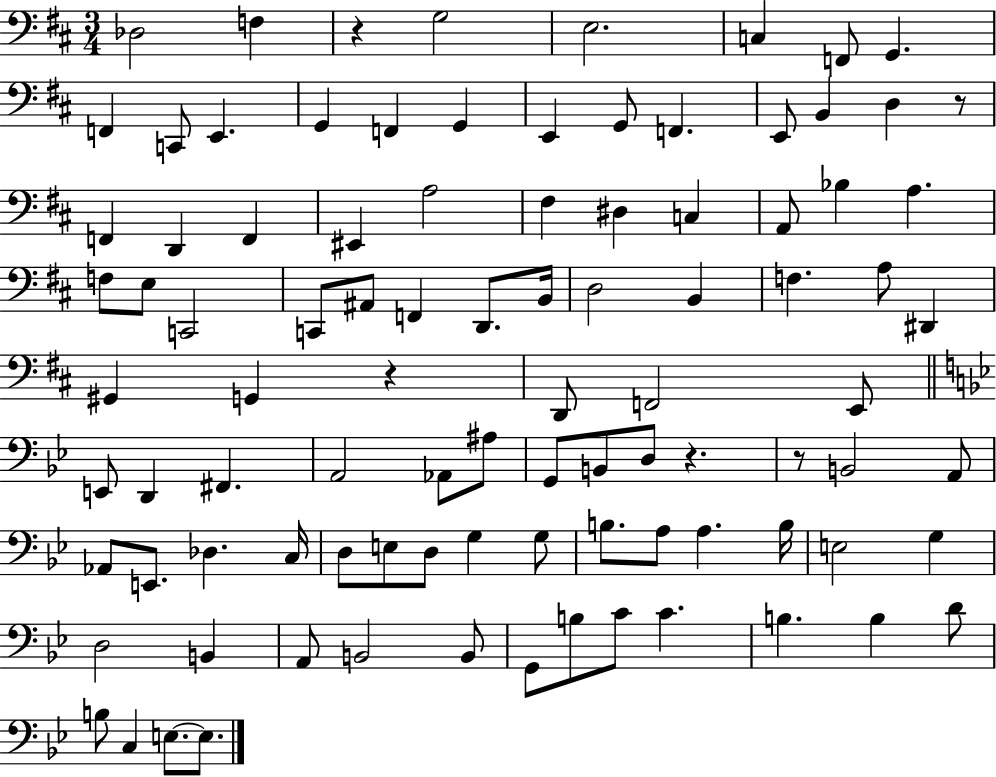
Db3/h F3/q R/q G3/h E3/h. C3/q F2/e G2/q. F2/q C2/e E2/q. G2/q F2/q G2/q E2/q G2/e F2/q. E2/e B2/q D3/q R/e F2/q D2/q F2/q E#2/q A3/h F#3/q D#3/q C3/q A2/e Bb3/q A3/q. F3/e E3/e C2/h C2/e A#2/e F2/q D2/e. B2/s D3/h B2/q F3/q. A3/e D#2/q G#2/q G2/q R/q D2/e F2/h E2/e E2/e D2/q F#2/q. A2/h Ab2/e A#3/e G2/e B2/e D3/e R/q. R/e B2/h A2/e Ab2/e E2/e. Db3/q. C3/s D3/e E3/e D3/e G3/q G3/e B3/e. A3/e A3/q. B3/s E3/h G3/q D3/h B2/q A2/e B2/h B2/e G2/e B3/e C4/e C4/q. B3/q. B3/q D4/e B3/e C3/q E3/e. E3/e.